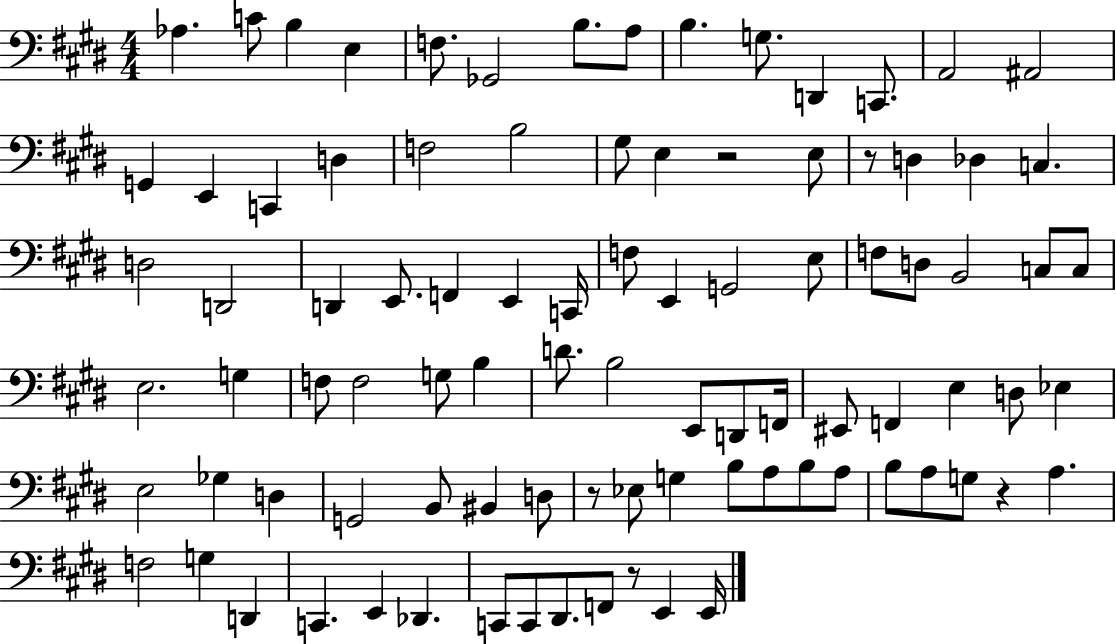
X:1
T:
M:4/4
L:1/8
K:E clef=bass
_A,3 =C B,2 E,2 | =F,3/2 _G,,4 B,3/2 A, | B,3 =G,3/2 =D,,2 =C,,3/2 | A,,4 ^A,,4 |
=G,,2 E,,2 =C,,2 =D,2 | =F,4 B,4 | G, E,2 z4 E, | z =D,2 _D,2 =C,3 |
=D,4 =D,,4 | =D,,2 E,,3/2 =F,,2 E,,2 =C,,/2 | =F, E,,2 =G,,4 E, | =F, =D, B,,4 =C, =C, |
E,6 =G,2 | =F, =F,4 =G, B,2 | =D3/2 B,4 E,, =D,, =F,,/2 | ^E,, =F,,2 =E,2 =D, _E,2 |
E,4 _G,2 =D,2 | =G,,4 B,, ^B,,2 =D, | z _E, =G,2 B, A, B, A, | B, A, =G, z2 A,3 |
=F,4 =G,2 =D,,2 | =C,,3 E,,2 _D,,3 | =C,, =C,, D,,3/2 =F,, z E,,2 E,,/2 |]